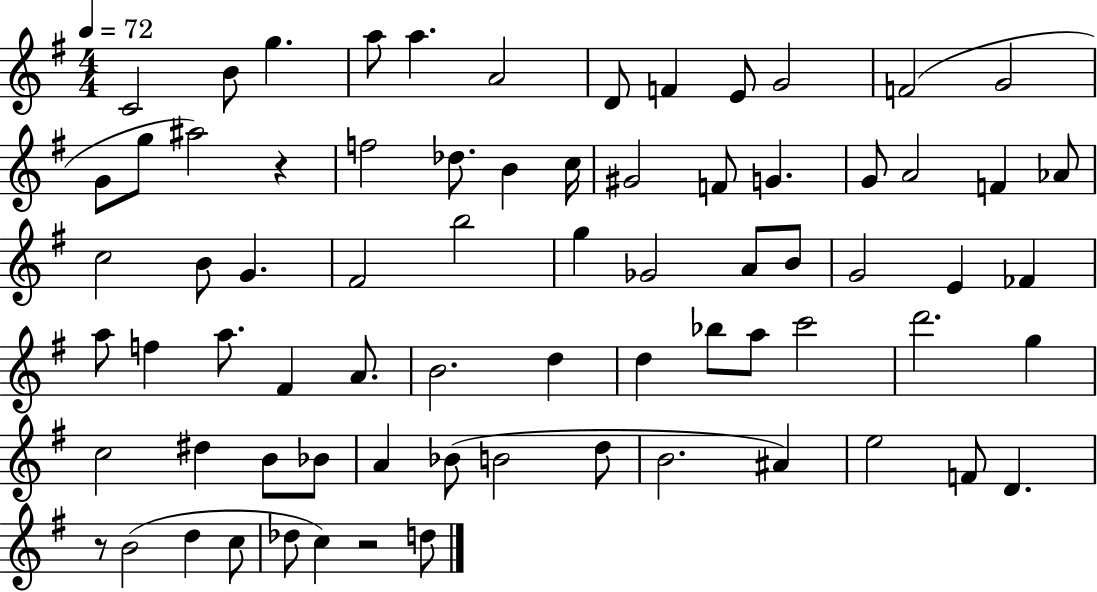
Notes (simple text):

C4/h B4/e G5/q. A5/e A5/q. A4/h D4/e F4/q E4/e G4/h F4/h G4/h G4/e G5/e A#5/h R/q F5/h Db5/e. B4/q C5/s G#4/h F4/e G4/q. G4/e A4/h F4/q Ab4/e C5/h B4/e G4/q. F#4/h B5/h G5/q Gb4/h A4/e B4/e G4/h E4/q Fb4/q A5/e F5/q A5/e. F#4/q A4/e. B4/h. D5/q D5/q Bb5/e A5/e C6/h D6/h. G5/q C5/h D#5/q B4/e Bb4/e A4/q Bb4/e B4/h D5/e B4/h. A#4/q E5/h F4/e D4/q. R/e B4/h D5/q C5/e Db5/e C5/q R/h D5/e